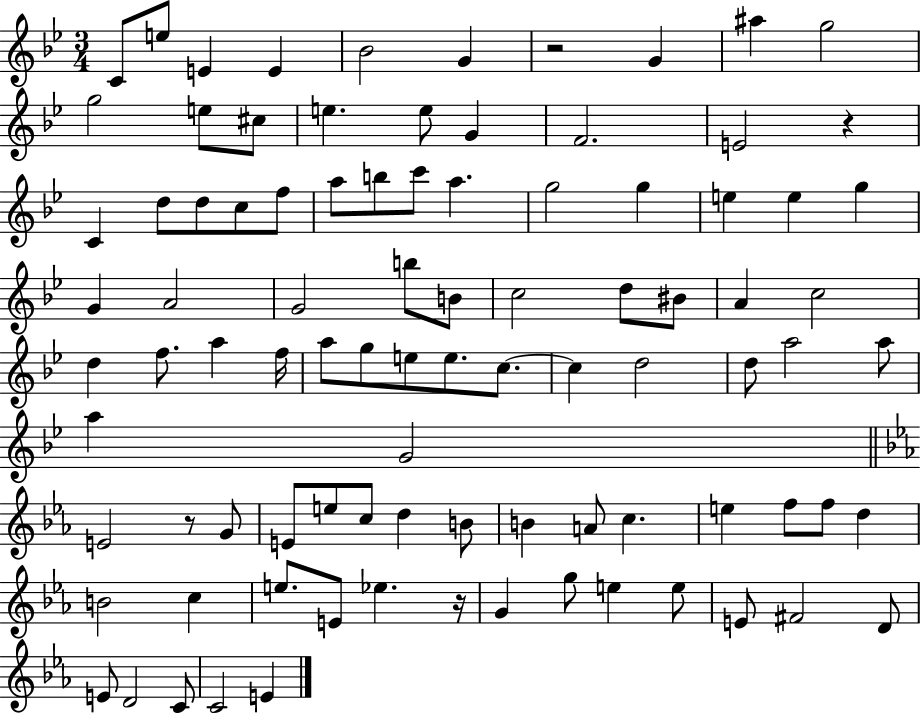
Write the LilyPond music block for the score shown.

{
  \clef treble
  \numericTimeSignature
  \time 3/4
  \key bes \major
  c'8 e''8 e'4 e'4 | bes'2 g'4 | r2 g'4 | ais''4 g''2 | \break g''2 e''8 cis''8 | e''4. e''8 g'4 | f'2. | e'2 r4 | \break c'4 d''8 d''8 c''8 f''8 | a''8 b''8 c'''8 a''4. | g''2 g''4 | e''4 e''4 g''4 | \break g'4 a'2 | g'2 b''8 b'8 | c''2 d''8 bis'8 | a'4 c''2 | \break d''4 f''8. a''4 f''16 | a''8 g''8 e''8 e''8. c''8.~ | c''4 d''2 | d''8 a''2 a''8 | \break a''4 g'2 | \bar "||" \break \key c \minor e'2 r8 g'8 | e'8 e''8 c''8 d''4 b'8 | b'4 a'8 c''4. | e''4 f''8 f''8 d''4 | \break b'2 c''4 | e''8. e'8 ees''4. r16 | g'4 g''8 e''4 e''8 | e'8 fis'2 d'8 | \break e'8 d'2 c'8 | c'2 e'4 | \bar "|."
}